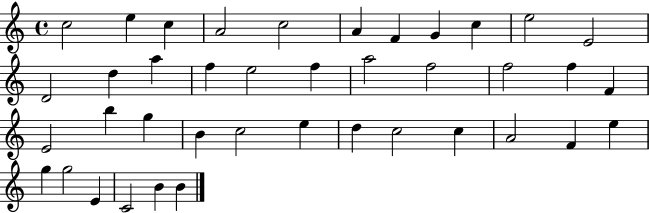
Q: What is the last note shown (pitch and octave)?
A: B4